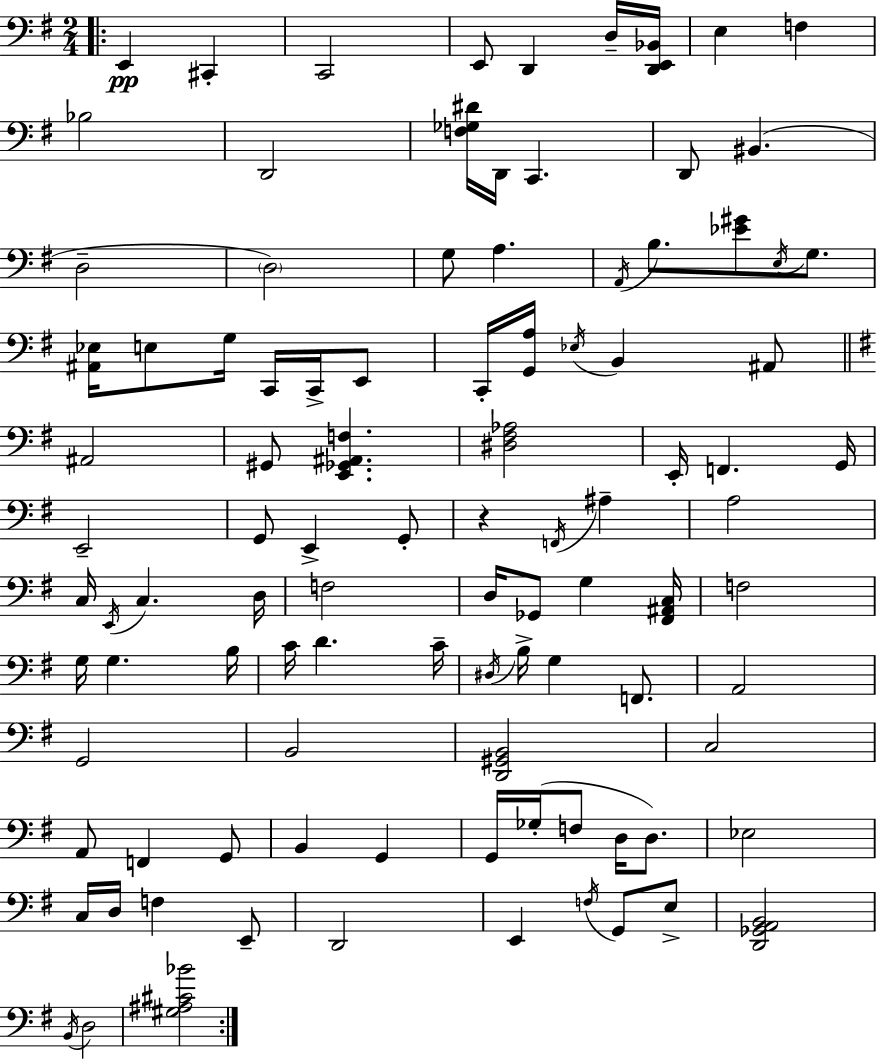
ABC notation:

X:1
T:
M:2/4
L:1/8
K:G clef=bass
|: !pp!E,,2 .^C,,2 | C,,4 | E,, D,,2 !tenuto!D,/2 [D,,E,,_B,,]/2 | E,2 =F,2 |
_B,4 | D,,4 | [=F,_G,^D]/2 =D,,/2 C,,3 | D,, (^B,,3 |
!tenuto!D,4 | D,4) | G, A,3 | {/A,,/2} B,3/2 [_E^G] {/=E,/2} =G,3/2 |
[^A,,_E,]/2 =E, G,/2 C,,/2 !accent!C,,/2 =E,, | .C,,/2 [G,,A,]/2 {/_E,/2} B,,2 ^A,, ||
K:Em clef=bass
^A,,4 | ^G,, [E,,_G,,^A,,=F,]3 | [^D,F,_A,]4 | .E,,/2 =F,,3 G,,/2 |
!tenuto!E,,4 | G,, !accent!E,,2 .G,, | z2 {/=F,,/2} !tenuto!^A,2 | A,4 |
C,/2 {/E,,/2} C,3 D,/2 | =F,4 | D,/2 _G,, =G,2 [F,,^A,,C,]/2 | =F,4 |
G,/2 G,3 B,/2 | C/2 D3 !tenuto!C/2 | {/^D,/2} !accent!B,/2 G,2 =F,,3/2 | A,,4 |
G,,4 | B,,4 | [D,,^G,,B,,]4 | C,4 |
A,, =F,,2 G,, | B,,2 G,,2 | G,,/2 (._G,/2 =F, D,/2 D,3/2) | _E,4 |
C,/2 D,/2 =F,2 !tenuto!E,, | D,,4 | E,,2 {/=F,/2} G,, !accent!E, | [D,,_G,,A,,B,,]4 |
{/B,,/2} D,4 | [^G,^A,^C_B]4 :|